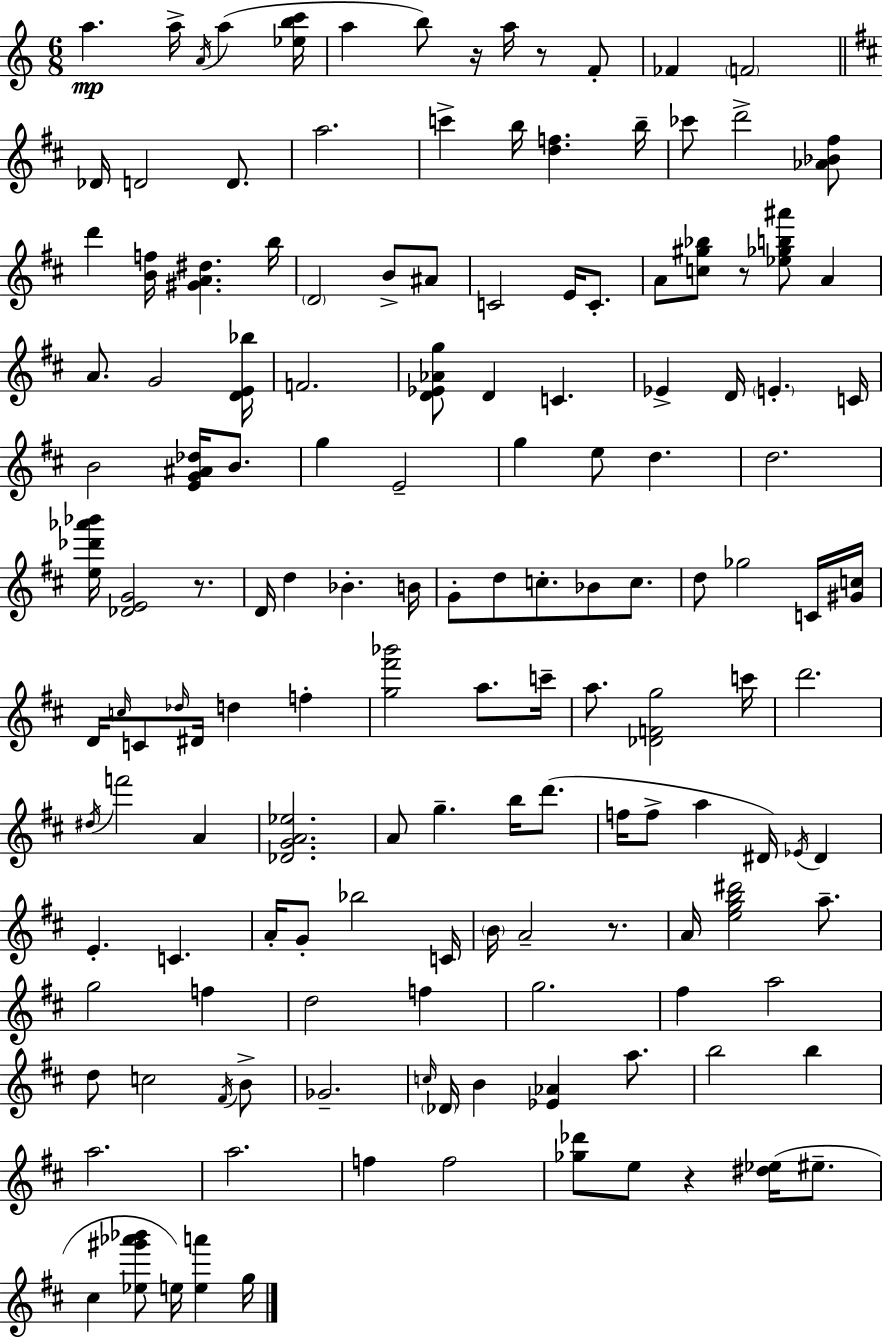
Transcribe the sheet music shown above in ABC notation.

X:1
T:
M:6/8
L:1/8
K:C
!mp!a3 !accent!a/2 {/A/2} (a2 [_ebc']/2 | a2 b) z/2 a/2 z .F | _F2 =F4 ||
K:Bm
_D/2 =D4 =D3/2 | a6 | !accent!=c'2 b/2 [d=f]3 !tenuto!b/2 | _c' !accent!d'4 [_A_Bf] |
d'2 [B=f]/2 [^GA^d]3 b/2 | D4 !accent!B ^A | =C4 E/2 .=C3/2 | A [=c^g_b] z [_e_g=b^a'] =A2 |
A3/2 G4 [DE_b]/2 | =F6 | [D_E_Ag] D2 =C3 | !accent!_E2 D/2 .=E3 =C/2 |
B4 [EG^A_d]/2 B3/2 | g2 !tenuto!E4 | g2 e d3 | d6 |
[e_d'_a'_b']/2 [_DEG]4 z3/2 | D/2 d2 ._B3 =B/2 | .G d .=c3/2 _B =c3/2 | d _g4 =C/2 [^G=c]/2 |
D/2 {=c/2} =C {_d/2} ^D/2 =d2 .=f2 | [gf'_b']4 a3/2 !tenuto!=c'/2 | a3/2 [_D=Fg]4 =c'/2 | d'6 |
{/^d/2} =f'4 A2 | [_DGA_e]6 | A !tenuto!g3 b/2 (d'3/2 | =f/2 !accent!=f a2 ^D/2) {/_E/2} ^D2 |
.E3 =C3 | .A/2 .G _b4 =C/2 | B/2 !tenuto!A4 z3/2 | A/2 [egb^d']4 !tenuto!a3/2 |
g4 =f2 | d4 =f2 | g6 | f2 a4 |
d =c4 {/F/2} !accent!B | !tenuto!_G6 | {=c/2} _D/2 B2 [_E_A]2 =a3/2 | b4 b2 |
a6 | a6 | =f2 =f4 | [_g_d'] e z2 ([^d_e]/2 !tenuto!^e3/2 |
c2 [_e^g'_a'_b'] =e/2) [=e=a']2 =g/2 |]